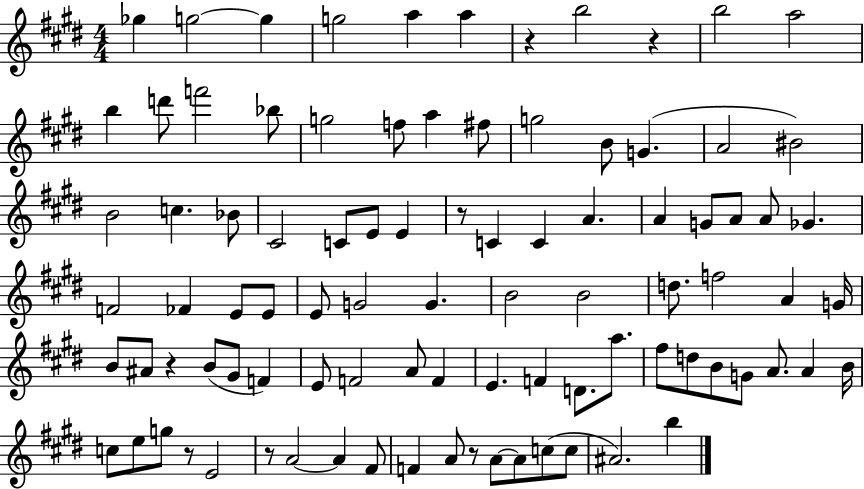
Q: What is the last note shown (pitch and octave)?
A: B5